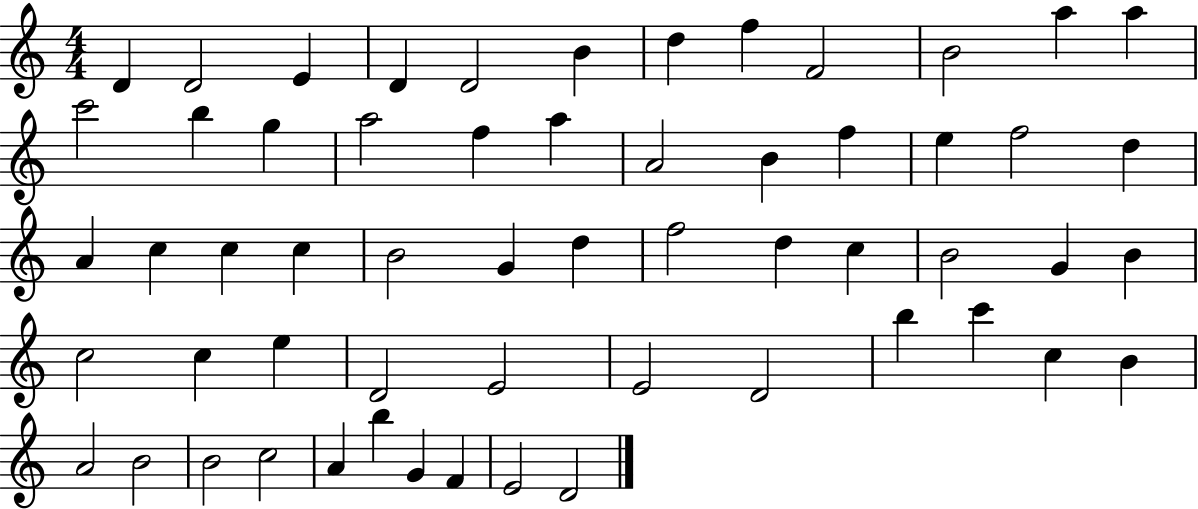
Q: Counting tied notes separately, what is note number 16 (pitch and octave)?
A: A5